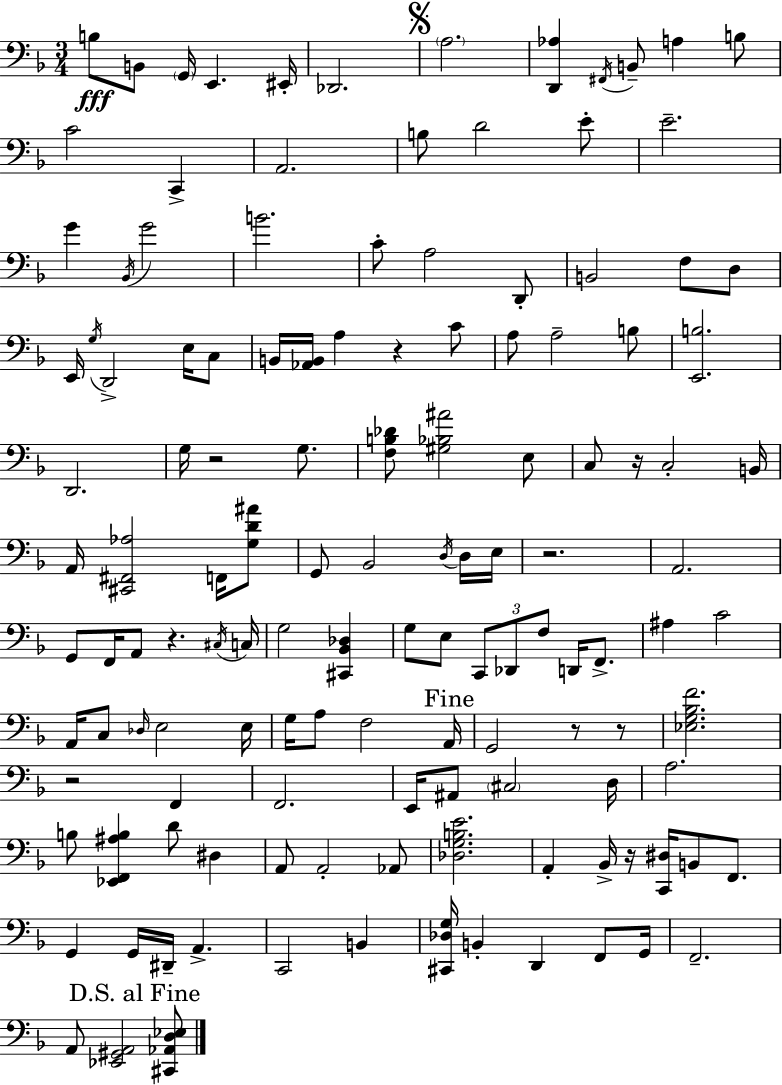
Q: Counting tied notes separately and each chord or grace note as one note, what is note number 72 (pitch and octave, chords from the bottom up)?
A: Db2